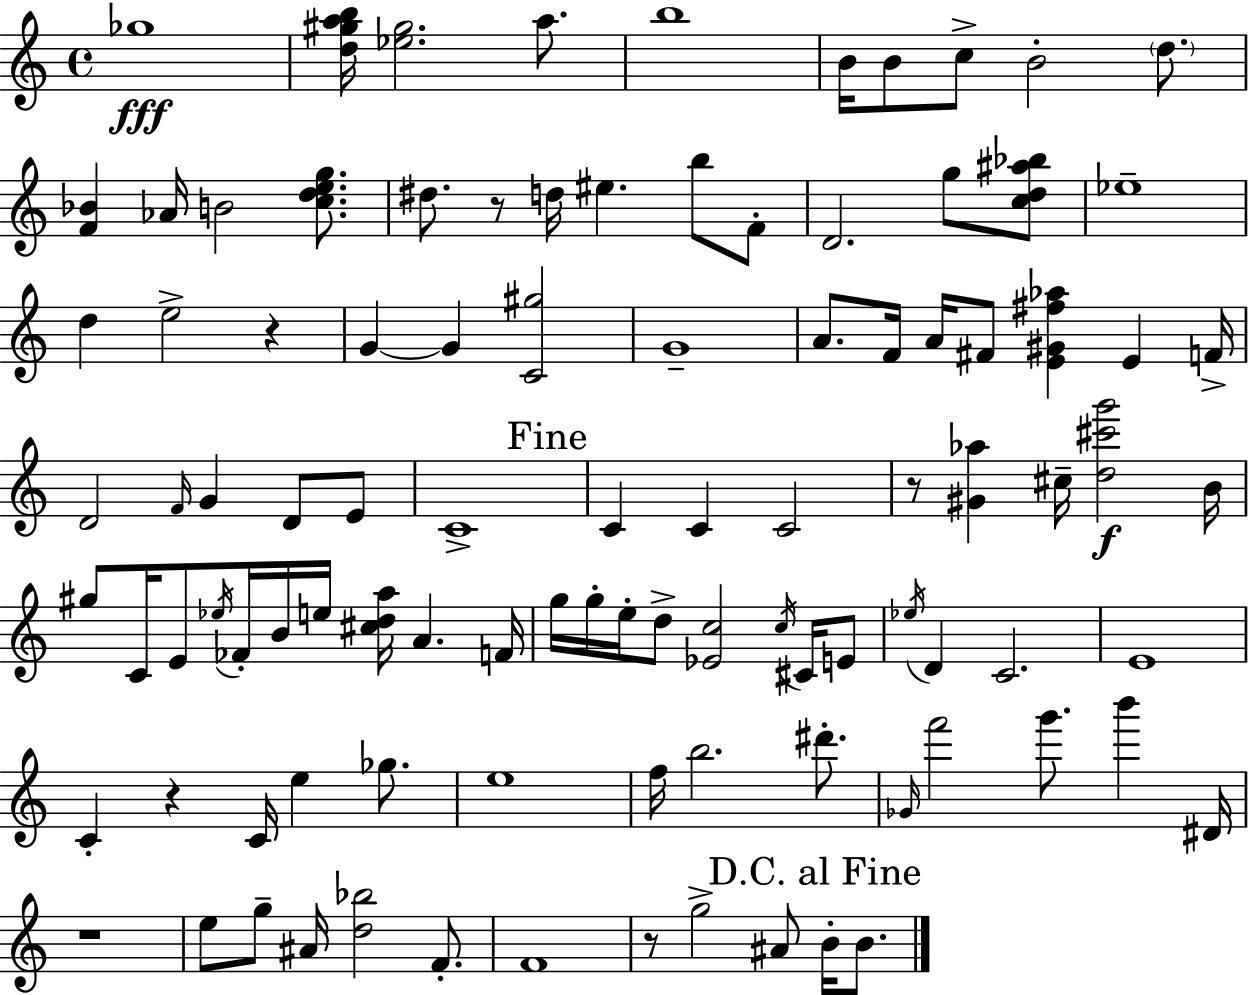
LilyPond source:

{
  \clef treble
  \time 4/4
  \defaultTimeSignature
  \key a \minor
  ges''1\fff | <d'' gis'' a'' b''>16 <ees'' gis''>2. a''8. | b''1 | b'16 b'8 c''8-> b'2-. \parenthesize d''8. | \break <f' bes'>4 aes'16 b'2 <c'' d'' e'' g''>8. | dis''8. r8 d''16 eis''4. b''8 f'8-. | d'2. g''8 <c'' d'' ais'' bes''>8 | ees''1-- | \break d''4 e''2-> r4 | g'4~ g'4 <c' gis''>2 | g'1-- | a'8. f'16 a'16 fis'8 <e' gis' fis'' aes''>4 e'4 f'16-> | \break d'2 \grace { f'16 } g'4 d'8 e'8 | c'1-> | \once \override Score.RehearsalMark.break-visibility = #begin-of-line-invisible \once \override Score.RehearsalMark.self-alignment-X = #RIGHT \mark "Fine" c'4 c'4 c'2 | r8 <gis' aes''>4 cis''16-- <d'' cis''' g'''>2\f b'16 | \break gis''8 c'16 e'8 \acciaccatura { ees''16 } fes'16-. b'16 e''16 <cis'' d'' a''>16 a'4. f'16 | g''16 g''16-. e''16-. d''8-> <ees' c''>2 \acciaccatura { c''16 } cis'16 e'8 | \acciaccatura { ees''16 } d'4 c'2. | e'1 | \break c'4-. r4 c'16 e''4 ges''8. | e''1 | f''16 b''2. dis'''8.-. | \grace { ges'16 } f'''2 g'''8. b'''4 dis'16 | \break r1 | e''8 g''8-- ais'16 <d'' bes''>2 f'8.-. | f'1 | r8 g''2-> ais'8 b'16-. b'8. | \break \once \override Score.RehearsalMark.break-visibility = #begin-of-line-invisible \once \override Score.RehearsalMark.self-alignment-X = #RIGHT \mark "D.C. al Fine" \bar "|."
}